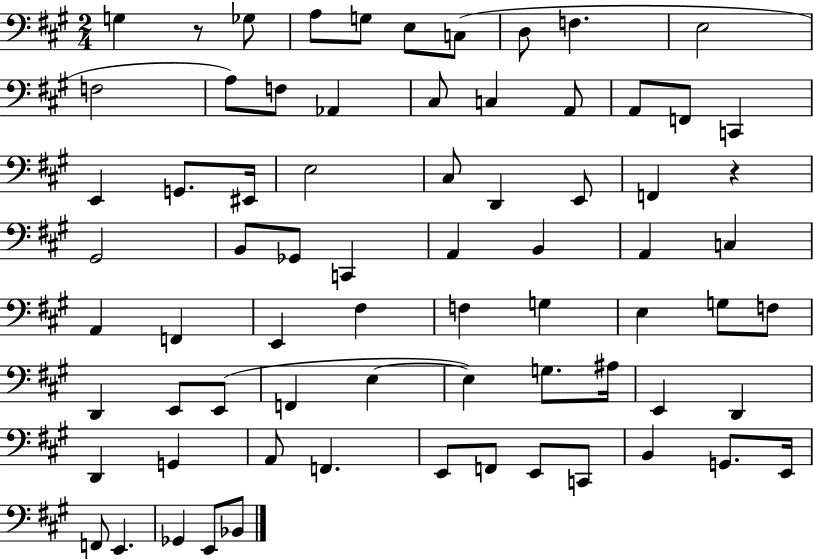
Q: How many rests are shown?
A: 2